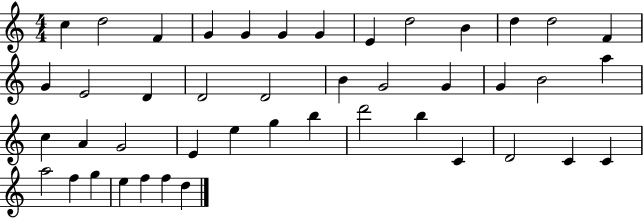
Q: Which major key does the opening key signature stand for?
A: C major